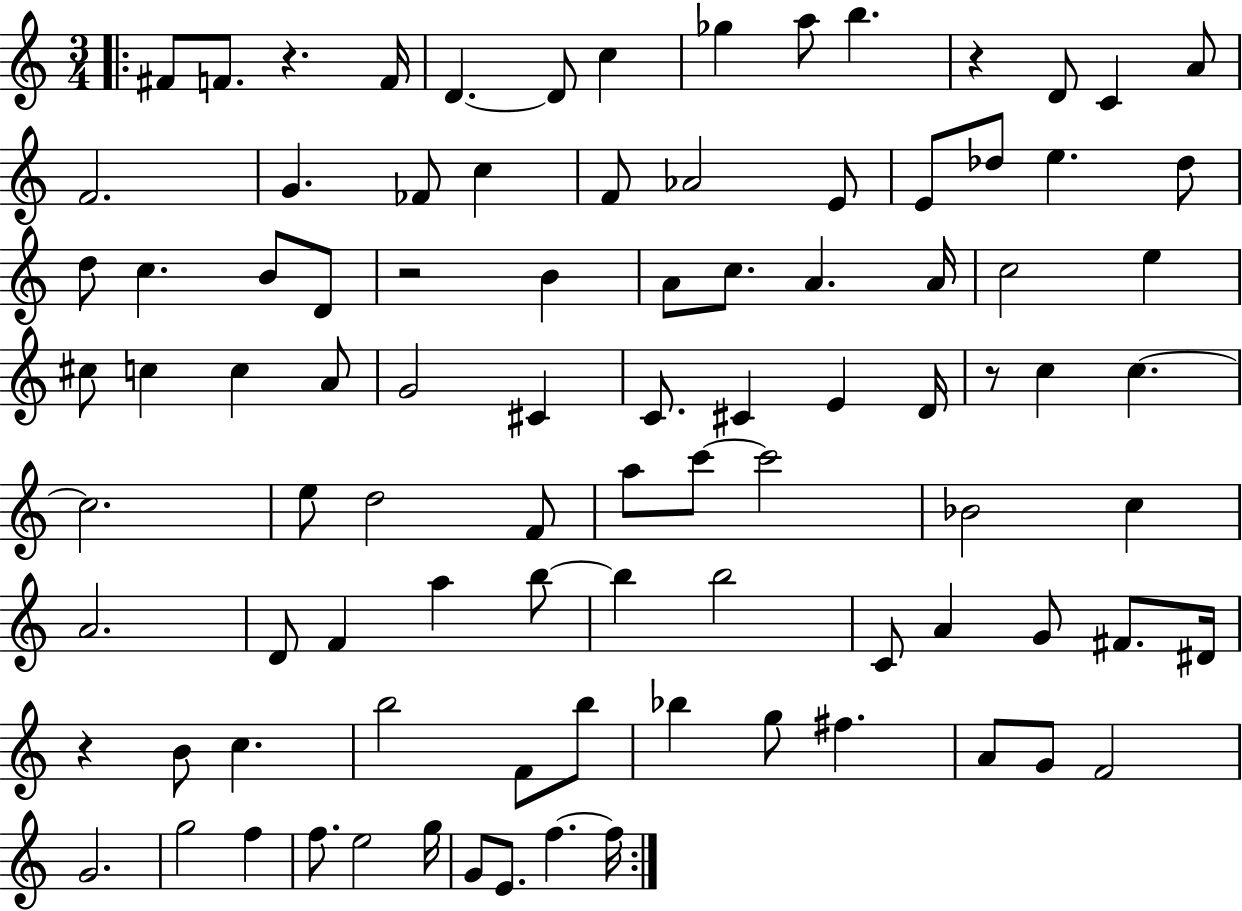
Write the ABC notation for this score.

X:1
T:
M:3/4
L:1/8
K:C
|: ^F =F3/2 z3 =F/2 | D3- D c2 | _g2 a b3 | z2 D C2 A |
F6 | G3 _F c2 | F _A4 E | E _d e3 _d |
d c3 B D | z4 B2 | A c3/2 A3 A/2 | c4 e2 |
^c =c2 =c2 A | G4 ^C2 | C3/2 ^C2 E2 D/2 | z c2 c3- |
c6 | e d4 F | a c'- c'4 | _B4 c2 |
A6 | D F2 a2 b- | b2 b4 | C A2 G ^F3/2 ^D/2 |
z2 B c3 | b4 F b | _b2 g ^f3 | A G F4 |
G6 | g4 f2 | f3/2 e4 g/2 | G E3/2 f3- f/2 :|